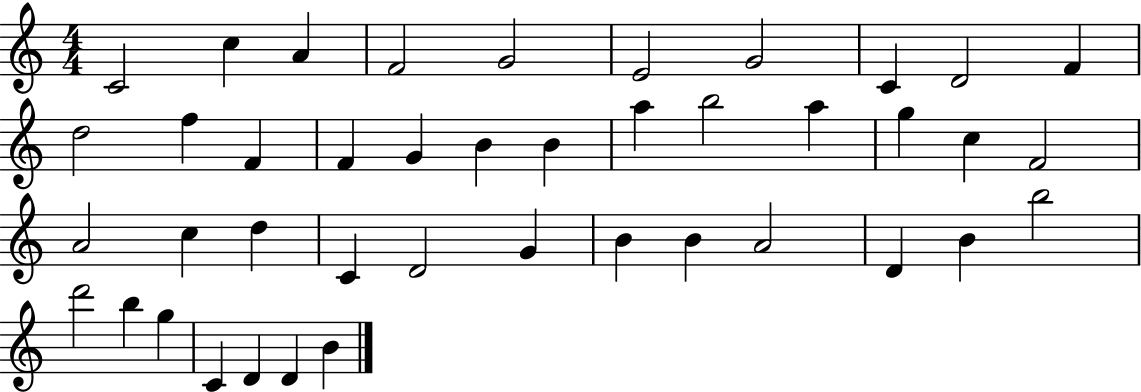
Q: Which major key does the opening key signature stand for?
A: C major